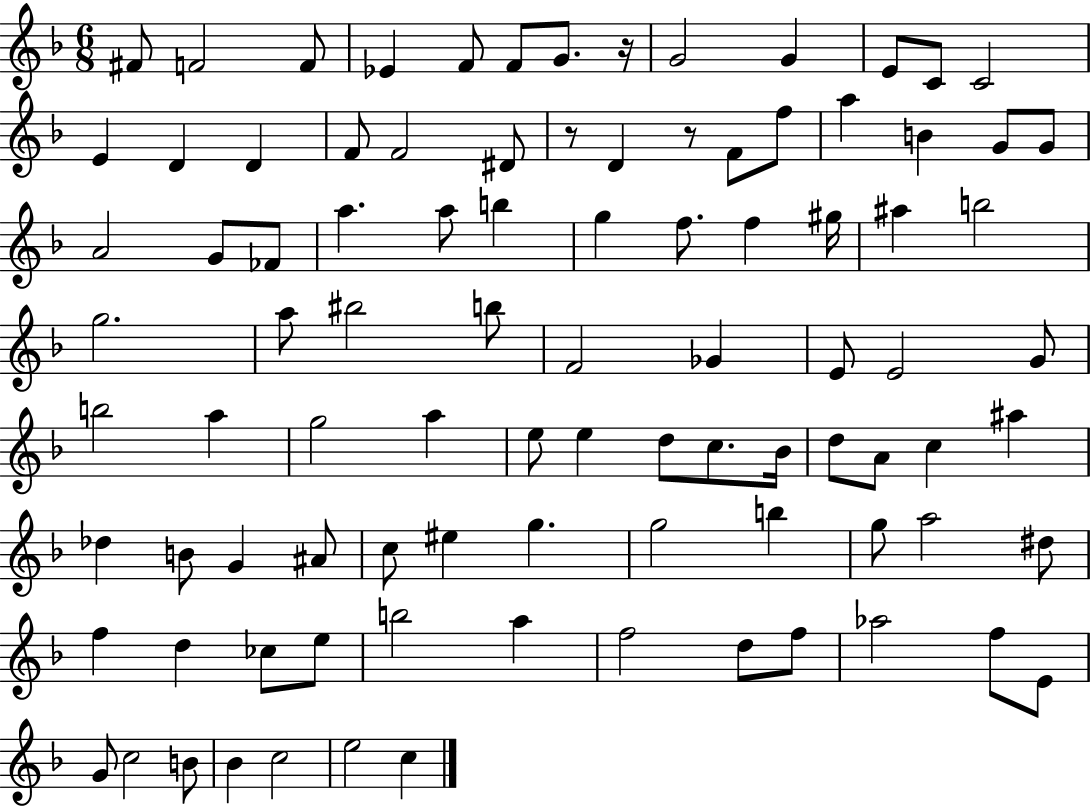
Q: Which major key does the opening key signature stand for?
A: F major